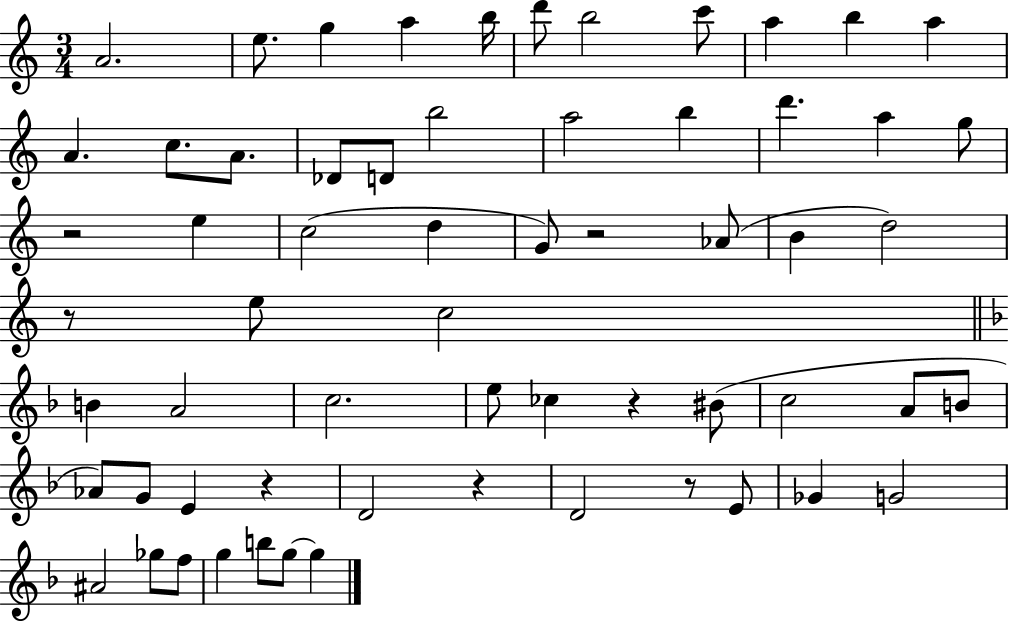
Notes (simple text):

A4/h. E5/e. G5/q A5/q B5/s D6/e B5/h C6/e A5/q B5/q A5/q A4/q. C5/e. A4/e. Db4/e D4/e B5/h A5/h B5/q D6/q. A5/q G5/e R/h E5/q C5/h D5/q G4/e R/h Ab4/e B4/q D5/h R/e E5/e C5/h B4/q A4/h C5/h. E5/e Cb5/q R/q B#4/e C5/h A4/e B4/e Ab4/e G4/e E4/q R/q D4/h R/q D4/h R/e E4/e Gb4/q G4/h A#4/h Gb5/e F5/e G5/q B5/e G5/e G5/q